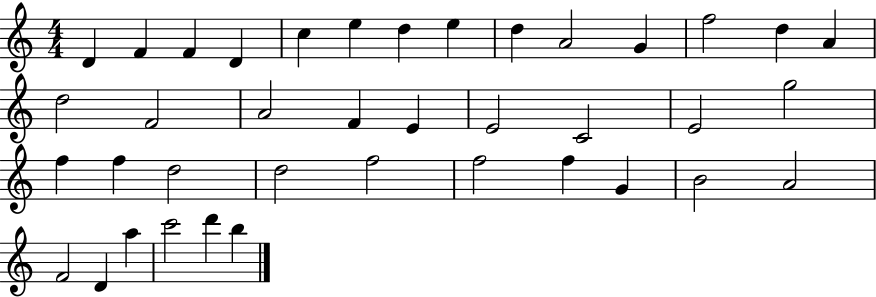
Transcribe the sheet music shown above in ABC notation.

X:1
T:
M:4/4
L:1/8
K:C
D2 F2 F2 D2 | c2 e2 d2 e2 | d2 A4 G2 | f4 d2 A2 |
d4 F4 | A4 F2 E2 | E4 C4 | E4 g4 |
f2 f2 d4 | d4 f4 | f4 f2 G2 | B4 A4 |
F4 D2 a2 | c'4 d'2 b2 |]